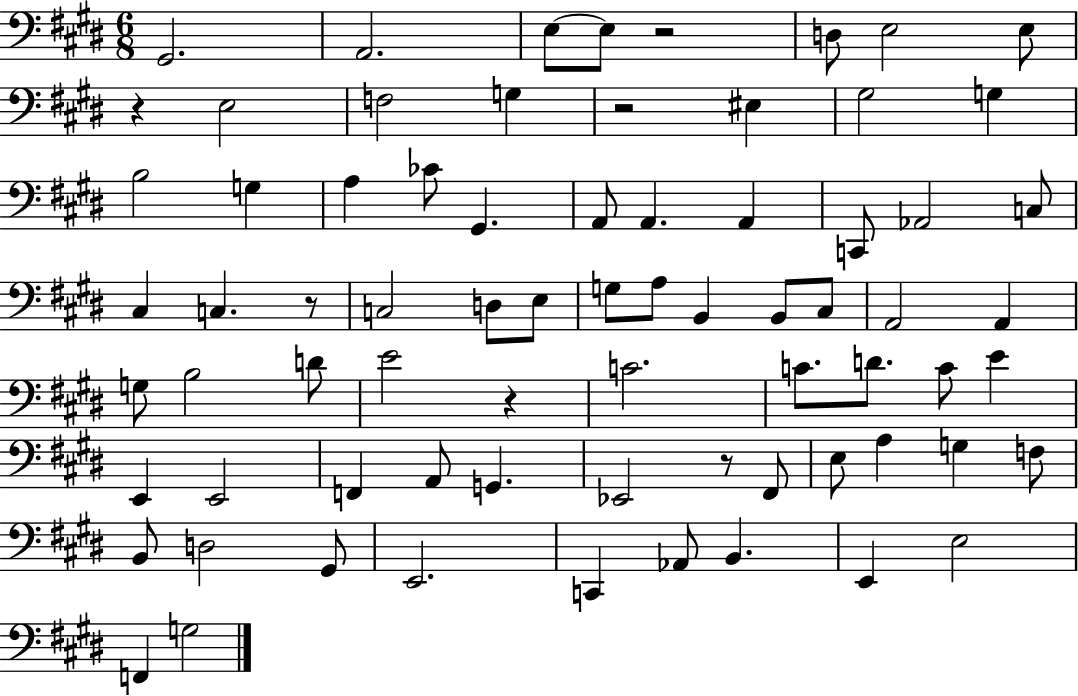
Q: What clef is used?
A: bass